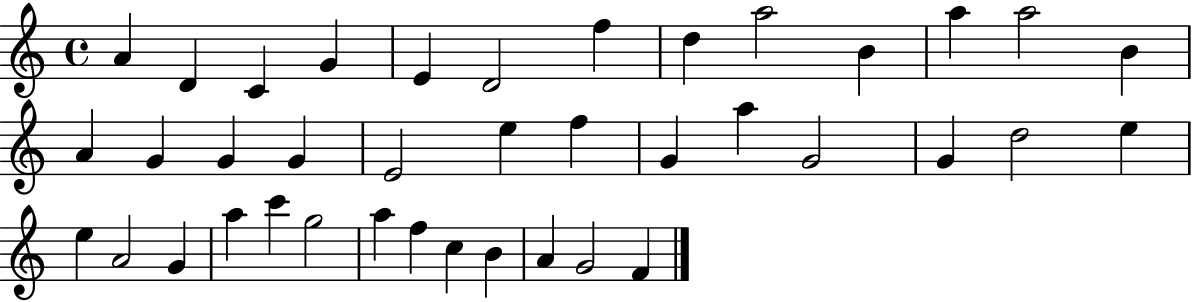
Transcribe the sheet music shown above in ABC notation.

X:1
T:
M:C
L:1/8
K:C
A2 D2 C2 G2 | E2 D4 f2 | d2 a4 B2 | a2 a4 B2 |
A2 G2 G2 G2 | E4 e2 f2 | G2 a2 G4 | G2 d4 e2 |
e2 A4 G2 | a2 c'2 g4 | a2 f2 c2 B2 | A2 G4 F2 |]